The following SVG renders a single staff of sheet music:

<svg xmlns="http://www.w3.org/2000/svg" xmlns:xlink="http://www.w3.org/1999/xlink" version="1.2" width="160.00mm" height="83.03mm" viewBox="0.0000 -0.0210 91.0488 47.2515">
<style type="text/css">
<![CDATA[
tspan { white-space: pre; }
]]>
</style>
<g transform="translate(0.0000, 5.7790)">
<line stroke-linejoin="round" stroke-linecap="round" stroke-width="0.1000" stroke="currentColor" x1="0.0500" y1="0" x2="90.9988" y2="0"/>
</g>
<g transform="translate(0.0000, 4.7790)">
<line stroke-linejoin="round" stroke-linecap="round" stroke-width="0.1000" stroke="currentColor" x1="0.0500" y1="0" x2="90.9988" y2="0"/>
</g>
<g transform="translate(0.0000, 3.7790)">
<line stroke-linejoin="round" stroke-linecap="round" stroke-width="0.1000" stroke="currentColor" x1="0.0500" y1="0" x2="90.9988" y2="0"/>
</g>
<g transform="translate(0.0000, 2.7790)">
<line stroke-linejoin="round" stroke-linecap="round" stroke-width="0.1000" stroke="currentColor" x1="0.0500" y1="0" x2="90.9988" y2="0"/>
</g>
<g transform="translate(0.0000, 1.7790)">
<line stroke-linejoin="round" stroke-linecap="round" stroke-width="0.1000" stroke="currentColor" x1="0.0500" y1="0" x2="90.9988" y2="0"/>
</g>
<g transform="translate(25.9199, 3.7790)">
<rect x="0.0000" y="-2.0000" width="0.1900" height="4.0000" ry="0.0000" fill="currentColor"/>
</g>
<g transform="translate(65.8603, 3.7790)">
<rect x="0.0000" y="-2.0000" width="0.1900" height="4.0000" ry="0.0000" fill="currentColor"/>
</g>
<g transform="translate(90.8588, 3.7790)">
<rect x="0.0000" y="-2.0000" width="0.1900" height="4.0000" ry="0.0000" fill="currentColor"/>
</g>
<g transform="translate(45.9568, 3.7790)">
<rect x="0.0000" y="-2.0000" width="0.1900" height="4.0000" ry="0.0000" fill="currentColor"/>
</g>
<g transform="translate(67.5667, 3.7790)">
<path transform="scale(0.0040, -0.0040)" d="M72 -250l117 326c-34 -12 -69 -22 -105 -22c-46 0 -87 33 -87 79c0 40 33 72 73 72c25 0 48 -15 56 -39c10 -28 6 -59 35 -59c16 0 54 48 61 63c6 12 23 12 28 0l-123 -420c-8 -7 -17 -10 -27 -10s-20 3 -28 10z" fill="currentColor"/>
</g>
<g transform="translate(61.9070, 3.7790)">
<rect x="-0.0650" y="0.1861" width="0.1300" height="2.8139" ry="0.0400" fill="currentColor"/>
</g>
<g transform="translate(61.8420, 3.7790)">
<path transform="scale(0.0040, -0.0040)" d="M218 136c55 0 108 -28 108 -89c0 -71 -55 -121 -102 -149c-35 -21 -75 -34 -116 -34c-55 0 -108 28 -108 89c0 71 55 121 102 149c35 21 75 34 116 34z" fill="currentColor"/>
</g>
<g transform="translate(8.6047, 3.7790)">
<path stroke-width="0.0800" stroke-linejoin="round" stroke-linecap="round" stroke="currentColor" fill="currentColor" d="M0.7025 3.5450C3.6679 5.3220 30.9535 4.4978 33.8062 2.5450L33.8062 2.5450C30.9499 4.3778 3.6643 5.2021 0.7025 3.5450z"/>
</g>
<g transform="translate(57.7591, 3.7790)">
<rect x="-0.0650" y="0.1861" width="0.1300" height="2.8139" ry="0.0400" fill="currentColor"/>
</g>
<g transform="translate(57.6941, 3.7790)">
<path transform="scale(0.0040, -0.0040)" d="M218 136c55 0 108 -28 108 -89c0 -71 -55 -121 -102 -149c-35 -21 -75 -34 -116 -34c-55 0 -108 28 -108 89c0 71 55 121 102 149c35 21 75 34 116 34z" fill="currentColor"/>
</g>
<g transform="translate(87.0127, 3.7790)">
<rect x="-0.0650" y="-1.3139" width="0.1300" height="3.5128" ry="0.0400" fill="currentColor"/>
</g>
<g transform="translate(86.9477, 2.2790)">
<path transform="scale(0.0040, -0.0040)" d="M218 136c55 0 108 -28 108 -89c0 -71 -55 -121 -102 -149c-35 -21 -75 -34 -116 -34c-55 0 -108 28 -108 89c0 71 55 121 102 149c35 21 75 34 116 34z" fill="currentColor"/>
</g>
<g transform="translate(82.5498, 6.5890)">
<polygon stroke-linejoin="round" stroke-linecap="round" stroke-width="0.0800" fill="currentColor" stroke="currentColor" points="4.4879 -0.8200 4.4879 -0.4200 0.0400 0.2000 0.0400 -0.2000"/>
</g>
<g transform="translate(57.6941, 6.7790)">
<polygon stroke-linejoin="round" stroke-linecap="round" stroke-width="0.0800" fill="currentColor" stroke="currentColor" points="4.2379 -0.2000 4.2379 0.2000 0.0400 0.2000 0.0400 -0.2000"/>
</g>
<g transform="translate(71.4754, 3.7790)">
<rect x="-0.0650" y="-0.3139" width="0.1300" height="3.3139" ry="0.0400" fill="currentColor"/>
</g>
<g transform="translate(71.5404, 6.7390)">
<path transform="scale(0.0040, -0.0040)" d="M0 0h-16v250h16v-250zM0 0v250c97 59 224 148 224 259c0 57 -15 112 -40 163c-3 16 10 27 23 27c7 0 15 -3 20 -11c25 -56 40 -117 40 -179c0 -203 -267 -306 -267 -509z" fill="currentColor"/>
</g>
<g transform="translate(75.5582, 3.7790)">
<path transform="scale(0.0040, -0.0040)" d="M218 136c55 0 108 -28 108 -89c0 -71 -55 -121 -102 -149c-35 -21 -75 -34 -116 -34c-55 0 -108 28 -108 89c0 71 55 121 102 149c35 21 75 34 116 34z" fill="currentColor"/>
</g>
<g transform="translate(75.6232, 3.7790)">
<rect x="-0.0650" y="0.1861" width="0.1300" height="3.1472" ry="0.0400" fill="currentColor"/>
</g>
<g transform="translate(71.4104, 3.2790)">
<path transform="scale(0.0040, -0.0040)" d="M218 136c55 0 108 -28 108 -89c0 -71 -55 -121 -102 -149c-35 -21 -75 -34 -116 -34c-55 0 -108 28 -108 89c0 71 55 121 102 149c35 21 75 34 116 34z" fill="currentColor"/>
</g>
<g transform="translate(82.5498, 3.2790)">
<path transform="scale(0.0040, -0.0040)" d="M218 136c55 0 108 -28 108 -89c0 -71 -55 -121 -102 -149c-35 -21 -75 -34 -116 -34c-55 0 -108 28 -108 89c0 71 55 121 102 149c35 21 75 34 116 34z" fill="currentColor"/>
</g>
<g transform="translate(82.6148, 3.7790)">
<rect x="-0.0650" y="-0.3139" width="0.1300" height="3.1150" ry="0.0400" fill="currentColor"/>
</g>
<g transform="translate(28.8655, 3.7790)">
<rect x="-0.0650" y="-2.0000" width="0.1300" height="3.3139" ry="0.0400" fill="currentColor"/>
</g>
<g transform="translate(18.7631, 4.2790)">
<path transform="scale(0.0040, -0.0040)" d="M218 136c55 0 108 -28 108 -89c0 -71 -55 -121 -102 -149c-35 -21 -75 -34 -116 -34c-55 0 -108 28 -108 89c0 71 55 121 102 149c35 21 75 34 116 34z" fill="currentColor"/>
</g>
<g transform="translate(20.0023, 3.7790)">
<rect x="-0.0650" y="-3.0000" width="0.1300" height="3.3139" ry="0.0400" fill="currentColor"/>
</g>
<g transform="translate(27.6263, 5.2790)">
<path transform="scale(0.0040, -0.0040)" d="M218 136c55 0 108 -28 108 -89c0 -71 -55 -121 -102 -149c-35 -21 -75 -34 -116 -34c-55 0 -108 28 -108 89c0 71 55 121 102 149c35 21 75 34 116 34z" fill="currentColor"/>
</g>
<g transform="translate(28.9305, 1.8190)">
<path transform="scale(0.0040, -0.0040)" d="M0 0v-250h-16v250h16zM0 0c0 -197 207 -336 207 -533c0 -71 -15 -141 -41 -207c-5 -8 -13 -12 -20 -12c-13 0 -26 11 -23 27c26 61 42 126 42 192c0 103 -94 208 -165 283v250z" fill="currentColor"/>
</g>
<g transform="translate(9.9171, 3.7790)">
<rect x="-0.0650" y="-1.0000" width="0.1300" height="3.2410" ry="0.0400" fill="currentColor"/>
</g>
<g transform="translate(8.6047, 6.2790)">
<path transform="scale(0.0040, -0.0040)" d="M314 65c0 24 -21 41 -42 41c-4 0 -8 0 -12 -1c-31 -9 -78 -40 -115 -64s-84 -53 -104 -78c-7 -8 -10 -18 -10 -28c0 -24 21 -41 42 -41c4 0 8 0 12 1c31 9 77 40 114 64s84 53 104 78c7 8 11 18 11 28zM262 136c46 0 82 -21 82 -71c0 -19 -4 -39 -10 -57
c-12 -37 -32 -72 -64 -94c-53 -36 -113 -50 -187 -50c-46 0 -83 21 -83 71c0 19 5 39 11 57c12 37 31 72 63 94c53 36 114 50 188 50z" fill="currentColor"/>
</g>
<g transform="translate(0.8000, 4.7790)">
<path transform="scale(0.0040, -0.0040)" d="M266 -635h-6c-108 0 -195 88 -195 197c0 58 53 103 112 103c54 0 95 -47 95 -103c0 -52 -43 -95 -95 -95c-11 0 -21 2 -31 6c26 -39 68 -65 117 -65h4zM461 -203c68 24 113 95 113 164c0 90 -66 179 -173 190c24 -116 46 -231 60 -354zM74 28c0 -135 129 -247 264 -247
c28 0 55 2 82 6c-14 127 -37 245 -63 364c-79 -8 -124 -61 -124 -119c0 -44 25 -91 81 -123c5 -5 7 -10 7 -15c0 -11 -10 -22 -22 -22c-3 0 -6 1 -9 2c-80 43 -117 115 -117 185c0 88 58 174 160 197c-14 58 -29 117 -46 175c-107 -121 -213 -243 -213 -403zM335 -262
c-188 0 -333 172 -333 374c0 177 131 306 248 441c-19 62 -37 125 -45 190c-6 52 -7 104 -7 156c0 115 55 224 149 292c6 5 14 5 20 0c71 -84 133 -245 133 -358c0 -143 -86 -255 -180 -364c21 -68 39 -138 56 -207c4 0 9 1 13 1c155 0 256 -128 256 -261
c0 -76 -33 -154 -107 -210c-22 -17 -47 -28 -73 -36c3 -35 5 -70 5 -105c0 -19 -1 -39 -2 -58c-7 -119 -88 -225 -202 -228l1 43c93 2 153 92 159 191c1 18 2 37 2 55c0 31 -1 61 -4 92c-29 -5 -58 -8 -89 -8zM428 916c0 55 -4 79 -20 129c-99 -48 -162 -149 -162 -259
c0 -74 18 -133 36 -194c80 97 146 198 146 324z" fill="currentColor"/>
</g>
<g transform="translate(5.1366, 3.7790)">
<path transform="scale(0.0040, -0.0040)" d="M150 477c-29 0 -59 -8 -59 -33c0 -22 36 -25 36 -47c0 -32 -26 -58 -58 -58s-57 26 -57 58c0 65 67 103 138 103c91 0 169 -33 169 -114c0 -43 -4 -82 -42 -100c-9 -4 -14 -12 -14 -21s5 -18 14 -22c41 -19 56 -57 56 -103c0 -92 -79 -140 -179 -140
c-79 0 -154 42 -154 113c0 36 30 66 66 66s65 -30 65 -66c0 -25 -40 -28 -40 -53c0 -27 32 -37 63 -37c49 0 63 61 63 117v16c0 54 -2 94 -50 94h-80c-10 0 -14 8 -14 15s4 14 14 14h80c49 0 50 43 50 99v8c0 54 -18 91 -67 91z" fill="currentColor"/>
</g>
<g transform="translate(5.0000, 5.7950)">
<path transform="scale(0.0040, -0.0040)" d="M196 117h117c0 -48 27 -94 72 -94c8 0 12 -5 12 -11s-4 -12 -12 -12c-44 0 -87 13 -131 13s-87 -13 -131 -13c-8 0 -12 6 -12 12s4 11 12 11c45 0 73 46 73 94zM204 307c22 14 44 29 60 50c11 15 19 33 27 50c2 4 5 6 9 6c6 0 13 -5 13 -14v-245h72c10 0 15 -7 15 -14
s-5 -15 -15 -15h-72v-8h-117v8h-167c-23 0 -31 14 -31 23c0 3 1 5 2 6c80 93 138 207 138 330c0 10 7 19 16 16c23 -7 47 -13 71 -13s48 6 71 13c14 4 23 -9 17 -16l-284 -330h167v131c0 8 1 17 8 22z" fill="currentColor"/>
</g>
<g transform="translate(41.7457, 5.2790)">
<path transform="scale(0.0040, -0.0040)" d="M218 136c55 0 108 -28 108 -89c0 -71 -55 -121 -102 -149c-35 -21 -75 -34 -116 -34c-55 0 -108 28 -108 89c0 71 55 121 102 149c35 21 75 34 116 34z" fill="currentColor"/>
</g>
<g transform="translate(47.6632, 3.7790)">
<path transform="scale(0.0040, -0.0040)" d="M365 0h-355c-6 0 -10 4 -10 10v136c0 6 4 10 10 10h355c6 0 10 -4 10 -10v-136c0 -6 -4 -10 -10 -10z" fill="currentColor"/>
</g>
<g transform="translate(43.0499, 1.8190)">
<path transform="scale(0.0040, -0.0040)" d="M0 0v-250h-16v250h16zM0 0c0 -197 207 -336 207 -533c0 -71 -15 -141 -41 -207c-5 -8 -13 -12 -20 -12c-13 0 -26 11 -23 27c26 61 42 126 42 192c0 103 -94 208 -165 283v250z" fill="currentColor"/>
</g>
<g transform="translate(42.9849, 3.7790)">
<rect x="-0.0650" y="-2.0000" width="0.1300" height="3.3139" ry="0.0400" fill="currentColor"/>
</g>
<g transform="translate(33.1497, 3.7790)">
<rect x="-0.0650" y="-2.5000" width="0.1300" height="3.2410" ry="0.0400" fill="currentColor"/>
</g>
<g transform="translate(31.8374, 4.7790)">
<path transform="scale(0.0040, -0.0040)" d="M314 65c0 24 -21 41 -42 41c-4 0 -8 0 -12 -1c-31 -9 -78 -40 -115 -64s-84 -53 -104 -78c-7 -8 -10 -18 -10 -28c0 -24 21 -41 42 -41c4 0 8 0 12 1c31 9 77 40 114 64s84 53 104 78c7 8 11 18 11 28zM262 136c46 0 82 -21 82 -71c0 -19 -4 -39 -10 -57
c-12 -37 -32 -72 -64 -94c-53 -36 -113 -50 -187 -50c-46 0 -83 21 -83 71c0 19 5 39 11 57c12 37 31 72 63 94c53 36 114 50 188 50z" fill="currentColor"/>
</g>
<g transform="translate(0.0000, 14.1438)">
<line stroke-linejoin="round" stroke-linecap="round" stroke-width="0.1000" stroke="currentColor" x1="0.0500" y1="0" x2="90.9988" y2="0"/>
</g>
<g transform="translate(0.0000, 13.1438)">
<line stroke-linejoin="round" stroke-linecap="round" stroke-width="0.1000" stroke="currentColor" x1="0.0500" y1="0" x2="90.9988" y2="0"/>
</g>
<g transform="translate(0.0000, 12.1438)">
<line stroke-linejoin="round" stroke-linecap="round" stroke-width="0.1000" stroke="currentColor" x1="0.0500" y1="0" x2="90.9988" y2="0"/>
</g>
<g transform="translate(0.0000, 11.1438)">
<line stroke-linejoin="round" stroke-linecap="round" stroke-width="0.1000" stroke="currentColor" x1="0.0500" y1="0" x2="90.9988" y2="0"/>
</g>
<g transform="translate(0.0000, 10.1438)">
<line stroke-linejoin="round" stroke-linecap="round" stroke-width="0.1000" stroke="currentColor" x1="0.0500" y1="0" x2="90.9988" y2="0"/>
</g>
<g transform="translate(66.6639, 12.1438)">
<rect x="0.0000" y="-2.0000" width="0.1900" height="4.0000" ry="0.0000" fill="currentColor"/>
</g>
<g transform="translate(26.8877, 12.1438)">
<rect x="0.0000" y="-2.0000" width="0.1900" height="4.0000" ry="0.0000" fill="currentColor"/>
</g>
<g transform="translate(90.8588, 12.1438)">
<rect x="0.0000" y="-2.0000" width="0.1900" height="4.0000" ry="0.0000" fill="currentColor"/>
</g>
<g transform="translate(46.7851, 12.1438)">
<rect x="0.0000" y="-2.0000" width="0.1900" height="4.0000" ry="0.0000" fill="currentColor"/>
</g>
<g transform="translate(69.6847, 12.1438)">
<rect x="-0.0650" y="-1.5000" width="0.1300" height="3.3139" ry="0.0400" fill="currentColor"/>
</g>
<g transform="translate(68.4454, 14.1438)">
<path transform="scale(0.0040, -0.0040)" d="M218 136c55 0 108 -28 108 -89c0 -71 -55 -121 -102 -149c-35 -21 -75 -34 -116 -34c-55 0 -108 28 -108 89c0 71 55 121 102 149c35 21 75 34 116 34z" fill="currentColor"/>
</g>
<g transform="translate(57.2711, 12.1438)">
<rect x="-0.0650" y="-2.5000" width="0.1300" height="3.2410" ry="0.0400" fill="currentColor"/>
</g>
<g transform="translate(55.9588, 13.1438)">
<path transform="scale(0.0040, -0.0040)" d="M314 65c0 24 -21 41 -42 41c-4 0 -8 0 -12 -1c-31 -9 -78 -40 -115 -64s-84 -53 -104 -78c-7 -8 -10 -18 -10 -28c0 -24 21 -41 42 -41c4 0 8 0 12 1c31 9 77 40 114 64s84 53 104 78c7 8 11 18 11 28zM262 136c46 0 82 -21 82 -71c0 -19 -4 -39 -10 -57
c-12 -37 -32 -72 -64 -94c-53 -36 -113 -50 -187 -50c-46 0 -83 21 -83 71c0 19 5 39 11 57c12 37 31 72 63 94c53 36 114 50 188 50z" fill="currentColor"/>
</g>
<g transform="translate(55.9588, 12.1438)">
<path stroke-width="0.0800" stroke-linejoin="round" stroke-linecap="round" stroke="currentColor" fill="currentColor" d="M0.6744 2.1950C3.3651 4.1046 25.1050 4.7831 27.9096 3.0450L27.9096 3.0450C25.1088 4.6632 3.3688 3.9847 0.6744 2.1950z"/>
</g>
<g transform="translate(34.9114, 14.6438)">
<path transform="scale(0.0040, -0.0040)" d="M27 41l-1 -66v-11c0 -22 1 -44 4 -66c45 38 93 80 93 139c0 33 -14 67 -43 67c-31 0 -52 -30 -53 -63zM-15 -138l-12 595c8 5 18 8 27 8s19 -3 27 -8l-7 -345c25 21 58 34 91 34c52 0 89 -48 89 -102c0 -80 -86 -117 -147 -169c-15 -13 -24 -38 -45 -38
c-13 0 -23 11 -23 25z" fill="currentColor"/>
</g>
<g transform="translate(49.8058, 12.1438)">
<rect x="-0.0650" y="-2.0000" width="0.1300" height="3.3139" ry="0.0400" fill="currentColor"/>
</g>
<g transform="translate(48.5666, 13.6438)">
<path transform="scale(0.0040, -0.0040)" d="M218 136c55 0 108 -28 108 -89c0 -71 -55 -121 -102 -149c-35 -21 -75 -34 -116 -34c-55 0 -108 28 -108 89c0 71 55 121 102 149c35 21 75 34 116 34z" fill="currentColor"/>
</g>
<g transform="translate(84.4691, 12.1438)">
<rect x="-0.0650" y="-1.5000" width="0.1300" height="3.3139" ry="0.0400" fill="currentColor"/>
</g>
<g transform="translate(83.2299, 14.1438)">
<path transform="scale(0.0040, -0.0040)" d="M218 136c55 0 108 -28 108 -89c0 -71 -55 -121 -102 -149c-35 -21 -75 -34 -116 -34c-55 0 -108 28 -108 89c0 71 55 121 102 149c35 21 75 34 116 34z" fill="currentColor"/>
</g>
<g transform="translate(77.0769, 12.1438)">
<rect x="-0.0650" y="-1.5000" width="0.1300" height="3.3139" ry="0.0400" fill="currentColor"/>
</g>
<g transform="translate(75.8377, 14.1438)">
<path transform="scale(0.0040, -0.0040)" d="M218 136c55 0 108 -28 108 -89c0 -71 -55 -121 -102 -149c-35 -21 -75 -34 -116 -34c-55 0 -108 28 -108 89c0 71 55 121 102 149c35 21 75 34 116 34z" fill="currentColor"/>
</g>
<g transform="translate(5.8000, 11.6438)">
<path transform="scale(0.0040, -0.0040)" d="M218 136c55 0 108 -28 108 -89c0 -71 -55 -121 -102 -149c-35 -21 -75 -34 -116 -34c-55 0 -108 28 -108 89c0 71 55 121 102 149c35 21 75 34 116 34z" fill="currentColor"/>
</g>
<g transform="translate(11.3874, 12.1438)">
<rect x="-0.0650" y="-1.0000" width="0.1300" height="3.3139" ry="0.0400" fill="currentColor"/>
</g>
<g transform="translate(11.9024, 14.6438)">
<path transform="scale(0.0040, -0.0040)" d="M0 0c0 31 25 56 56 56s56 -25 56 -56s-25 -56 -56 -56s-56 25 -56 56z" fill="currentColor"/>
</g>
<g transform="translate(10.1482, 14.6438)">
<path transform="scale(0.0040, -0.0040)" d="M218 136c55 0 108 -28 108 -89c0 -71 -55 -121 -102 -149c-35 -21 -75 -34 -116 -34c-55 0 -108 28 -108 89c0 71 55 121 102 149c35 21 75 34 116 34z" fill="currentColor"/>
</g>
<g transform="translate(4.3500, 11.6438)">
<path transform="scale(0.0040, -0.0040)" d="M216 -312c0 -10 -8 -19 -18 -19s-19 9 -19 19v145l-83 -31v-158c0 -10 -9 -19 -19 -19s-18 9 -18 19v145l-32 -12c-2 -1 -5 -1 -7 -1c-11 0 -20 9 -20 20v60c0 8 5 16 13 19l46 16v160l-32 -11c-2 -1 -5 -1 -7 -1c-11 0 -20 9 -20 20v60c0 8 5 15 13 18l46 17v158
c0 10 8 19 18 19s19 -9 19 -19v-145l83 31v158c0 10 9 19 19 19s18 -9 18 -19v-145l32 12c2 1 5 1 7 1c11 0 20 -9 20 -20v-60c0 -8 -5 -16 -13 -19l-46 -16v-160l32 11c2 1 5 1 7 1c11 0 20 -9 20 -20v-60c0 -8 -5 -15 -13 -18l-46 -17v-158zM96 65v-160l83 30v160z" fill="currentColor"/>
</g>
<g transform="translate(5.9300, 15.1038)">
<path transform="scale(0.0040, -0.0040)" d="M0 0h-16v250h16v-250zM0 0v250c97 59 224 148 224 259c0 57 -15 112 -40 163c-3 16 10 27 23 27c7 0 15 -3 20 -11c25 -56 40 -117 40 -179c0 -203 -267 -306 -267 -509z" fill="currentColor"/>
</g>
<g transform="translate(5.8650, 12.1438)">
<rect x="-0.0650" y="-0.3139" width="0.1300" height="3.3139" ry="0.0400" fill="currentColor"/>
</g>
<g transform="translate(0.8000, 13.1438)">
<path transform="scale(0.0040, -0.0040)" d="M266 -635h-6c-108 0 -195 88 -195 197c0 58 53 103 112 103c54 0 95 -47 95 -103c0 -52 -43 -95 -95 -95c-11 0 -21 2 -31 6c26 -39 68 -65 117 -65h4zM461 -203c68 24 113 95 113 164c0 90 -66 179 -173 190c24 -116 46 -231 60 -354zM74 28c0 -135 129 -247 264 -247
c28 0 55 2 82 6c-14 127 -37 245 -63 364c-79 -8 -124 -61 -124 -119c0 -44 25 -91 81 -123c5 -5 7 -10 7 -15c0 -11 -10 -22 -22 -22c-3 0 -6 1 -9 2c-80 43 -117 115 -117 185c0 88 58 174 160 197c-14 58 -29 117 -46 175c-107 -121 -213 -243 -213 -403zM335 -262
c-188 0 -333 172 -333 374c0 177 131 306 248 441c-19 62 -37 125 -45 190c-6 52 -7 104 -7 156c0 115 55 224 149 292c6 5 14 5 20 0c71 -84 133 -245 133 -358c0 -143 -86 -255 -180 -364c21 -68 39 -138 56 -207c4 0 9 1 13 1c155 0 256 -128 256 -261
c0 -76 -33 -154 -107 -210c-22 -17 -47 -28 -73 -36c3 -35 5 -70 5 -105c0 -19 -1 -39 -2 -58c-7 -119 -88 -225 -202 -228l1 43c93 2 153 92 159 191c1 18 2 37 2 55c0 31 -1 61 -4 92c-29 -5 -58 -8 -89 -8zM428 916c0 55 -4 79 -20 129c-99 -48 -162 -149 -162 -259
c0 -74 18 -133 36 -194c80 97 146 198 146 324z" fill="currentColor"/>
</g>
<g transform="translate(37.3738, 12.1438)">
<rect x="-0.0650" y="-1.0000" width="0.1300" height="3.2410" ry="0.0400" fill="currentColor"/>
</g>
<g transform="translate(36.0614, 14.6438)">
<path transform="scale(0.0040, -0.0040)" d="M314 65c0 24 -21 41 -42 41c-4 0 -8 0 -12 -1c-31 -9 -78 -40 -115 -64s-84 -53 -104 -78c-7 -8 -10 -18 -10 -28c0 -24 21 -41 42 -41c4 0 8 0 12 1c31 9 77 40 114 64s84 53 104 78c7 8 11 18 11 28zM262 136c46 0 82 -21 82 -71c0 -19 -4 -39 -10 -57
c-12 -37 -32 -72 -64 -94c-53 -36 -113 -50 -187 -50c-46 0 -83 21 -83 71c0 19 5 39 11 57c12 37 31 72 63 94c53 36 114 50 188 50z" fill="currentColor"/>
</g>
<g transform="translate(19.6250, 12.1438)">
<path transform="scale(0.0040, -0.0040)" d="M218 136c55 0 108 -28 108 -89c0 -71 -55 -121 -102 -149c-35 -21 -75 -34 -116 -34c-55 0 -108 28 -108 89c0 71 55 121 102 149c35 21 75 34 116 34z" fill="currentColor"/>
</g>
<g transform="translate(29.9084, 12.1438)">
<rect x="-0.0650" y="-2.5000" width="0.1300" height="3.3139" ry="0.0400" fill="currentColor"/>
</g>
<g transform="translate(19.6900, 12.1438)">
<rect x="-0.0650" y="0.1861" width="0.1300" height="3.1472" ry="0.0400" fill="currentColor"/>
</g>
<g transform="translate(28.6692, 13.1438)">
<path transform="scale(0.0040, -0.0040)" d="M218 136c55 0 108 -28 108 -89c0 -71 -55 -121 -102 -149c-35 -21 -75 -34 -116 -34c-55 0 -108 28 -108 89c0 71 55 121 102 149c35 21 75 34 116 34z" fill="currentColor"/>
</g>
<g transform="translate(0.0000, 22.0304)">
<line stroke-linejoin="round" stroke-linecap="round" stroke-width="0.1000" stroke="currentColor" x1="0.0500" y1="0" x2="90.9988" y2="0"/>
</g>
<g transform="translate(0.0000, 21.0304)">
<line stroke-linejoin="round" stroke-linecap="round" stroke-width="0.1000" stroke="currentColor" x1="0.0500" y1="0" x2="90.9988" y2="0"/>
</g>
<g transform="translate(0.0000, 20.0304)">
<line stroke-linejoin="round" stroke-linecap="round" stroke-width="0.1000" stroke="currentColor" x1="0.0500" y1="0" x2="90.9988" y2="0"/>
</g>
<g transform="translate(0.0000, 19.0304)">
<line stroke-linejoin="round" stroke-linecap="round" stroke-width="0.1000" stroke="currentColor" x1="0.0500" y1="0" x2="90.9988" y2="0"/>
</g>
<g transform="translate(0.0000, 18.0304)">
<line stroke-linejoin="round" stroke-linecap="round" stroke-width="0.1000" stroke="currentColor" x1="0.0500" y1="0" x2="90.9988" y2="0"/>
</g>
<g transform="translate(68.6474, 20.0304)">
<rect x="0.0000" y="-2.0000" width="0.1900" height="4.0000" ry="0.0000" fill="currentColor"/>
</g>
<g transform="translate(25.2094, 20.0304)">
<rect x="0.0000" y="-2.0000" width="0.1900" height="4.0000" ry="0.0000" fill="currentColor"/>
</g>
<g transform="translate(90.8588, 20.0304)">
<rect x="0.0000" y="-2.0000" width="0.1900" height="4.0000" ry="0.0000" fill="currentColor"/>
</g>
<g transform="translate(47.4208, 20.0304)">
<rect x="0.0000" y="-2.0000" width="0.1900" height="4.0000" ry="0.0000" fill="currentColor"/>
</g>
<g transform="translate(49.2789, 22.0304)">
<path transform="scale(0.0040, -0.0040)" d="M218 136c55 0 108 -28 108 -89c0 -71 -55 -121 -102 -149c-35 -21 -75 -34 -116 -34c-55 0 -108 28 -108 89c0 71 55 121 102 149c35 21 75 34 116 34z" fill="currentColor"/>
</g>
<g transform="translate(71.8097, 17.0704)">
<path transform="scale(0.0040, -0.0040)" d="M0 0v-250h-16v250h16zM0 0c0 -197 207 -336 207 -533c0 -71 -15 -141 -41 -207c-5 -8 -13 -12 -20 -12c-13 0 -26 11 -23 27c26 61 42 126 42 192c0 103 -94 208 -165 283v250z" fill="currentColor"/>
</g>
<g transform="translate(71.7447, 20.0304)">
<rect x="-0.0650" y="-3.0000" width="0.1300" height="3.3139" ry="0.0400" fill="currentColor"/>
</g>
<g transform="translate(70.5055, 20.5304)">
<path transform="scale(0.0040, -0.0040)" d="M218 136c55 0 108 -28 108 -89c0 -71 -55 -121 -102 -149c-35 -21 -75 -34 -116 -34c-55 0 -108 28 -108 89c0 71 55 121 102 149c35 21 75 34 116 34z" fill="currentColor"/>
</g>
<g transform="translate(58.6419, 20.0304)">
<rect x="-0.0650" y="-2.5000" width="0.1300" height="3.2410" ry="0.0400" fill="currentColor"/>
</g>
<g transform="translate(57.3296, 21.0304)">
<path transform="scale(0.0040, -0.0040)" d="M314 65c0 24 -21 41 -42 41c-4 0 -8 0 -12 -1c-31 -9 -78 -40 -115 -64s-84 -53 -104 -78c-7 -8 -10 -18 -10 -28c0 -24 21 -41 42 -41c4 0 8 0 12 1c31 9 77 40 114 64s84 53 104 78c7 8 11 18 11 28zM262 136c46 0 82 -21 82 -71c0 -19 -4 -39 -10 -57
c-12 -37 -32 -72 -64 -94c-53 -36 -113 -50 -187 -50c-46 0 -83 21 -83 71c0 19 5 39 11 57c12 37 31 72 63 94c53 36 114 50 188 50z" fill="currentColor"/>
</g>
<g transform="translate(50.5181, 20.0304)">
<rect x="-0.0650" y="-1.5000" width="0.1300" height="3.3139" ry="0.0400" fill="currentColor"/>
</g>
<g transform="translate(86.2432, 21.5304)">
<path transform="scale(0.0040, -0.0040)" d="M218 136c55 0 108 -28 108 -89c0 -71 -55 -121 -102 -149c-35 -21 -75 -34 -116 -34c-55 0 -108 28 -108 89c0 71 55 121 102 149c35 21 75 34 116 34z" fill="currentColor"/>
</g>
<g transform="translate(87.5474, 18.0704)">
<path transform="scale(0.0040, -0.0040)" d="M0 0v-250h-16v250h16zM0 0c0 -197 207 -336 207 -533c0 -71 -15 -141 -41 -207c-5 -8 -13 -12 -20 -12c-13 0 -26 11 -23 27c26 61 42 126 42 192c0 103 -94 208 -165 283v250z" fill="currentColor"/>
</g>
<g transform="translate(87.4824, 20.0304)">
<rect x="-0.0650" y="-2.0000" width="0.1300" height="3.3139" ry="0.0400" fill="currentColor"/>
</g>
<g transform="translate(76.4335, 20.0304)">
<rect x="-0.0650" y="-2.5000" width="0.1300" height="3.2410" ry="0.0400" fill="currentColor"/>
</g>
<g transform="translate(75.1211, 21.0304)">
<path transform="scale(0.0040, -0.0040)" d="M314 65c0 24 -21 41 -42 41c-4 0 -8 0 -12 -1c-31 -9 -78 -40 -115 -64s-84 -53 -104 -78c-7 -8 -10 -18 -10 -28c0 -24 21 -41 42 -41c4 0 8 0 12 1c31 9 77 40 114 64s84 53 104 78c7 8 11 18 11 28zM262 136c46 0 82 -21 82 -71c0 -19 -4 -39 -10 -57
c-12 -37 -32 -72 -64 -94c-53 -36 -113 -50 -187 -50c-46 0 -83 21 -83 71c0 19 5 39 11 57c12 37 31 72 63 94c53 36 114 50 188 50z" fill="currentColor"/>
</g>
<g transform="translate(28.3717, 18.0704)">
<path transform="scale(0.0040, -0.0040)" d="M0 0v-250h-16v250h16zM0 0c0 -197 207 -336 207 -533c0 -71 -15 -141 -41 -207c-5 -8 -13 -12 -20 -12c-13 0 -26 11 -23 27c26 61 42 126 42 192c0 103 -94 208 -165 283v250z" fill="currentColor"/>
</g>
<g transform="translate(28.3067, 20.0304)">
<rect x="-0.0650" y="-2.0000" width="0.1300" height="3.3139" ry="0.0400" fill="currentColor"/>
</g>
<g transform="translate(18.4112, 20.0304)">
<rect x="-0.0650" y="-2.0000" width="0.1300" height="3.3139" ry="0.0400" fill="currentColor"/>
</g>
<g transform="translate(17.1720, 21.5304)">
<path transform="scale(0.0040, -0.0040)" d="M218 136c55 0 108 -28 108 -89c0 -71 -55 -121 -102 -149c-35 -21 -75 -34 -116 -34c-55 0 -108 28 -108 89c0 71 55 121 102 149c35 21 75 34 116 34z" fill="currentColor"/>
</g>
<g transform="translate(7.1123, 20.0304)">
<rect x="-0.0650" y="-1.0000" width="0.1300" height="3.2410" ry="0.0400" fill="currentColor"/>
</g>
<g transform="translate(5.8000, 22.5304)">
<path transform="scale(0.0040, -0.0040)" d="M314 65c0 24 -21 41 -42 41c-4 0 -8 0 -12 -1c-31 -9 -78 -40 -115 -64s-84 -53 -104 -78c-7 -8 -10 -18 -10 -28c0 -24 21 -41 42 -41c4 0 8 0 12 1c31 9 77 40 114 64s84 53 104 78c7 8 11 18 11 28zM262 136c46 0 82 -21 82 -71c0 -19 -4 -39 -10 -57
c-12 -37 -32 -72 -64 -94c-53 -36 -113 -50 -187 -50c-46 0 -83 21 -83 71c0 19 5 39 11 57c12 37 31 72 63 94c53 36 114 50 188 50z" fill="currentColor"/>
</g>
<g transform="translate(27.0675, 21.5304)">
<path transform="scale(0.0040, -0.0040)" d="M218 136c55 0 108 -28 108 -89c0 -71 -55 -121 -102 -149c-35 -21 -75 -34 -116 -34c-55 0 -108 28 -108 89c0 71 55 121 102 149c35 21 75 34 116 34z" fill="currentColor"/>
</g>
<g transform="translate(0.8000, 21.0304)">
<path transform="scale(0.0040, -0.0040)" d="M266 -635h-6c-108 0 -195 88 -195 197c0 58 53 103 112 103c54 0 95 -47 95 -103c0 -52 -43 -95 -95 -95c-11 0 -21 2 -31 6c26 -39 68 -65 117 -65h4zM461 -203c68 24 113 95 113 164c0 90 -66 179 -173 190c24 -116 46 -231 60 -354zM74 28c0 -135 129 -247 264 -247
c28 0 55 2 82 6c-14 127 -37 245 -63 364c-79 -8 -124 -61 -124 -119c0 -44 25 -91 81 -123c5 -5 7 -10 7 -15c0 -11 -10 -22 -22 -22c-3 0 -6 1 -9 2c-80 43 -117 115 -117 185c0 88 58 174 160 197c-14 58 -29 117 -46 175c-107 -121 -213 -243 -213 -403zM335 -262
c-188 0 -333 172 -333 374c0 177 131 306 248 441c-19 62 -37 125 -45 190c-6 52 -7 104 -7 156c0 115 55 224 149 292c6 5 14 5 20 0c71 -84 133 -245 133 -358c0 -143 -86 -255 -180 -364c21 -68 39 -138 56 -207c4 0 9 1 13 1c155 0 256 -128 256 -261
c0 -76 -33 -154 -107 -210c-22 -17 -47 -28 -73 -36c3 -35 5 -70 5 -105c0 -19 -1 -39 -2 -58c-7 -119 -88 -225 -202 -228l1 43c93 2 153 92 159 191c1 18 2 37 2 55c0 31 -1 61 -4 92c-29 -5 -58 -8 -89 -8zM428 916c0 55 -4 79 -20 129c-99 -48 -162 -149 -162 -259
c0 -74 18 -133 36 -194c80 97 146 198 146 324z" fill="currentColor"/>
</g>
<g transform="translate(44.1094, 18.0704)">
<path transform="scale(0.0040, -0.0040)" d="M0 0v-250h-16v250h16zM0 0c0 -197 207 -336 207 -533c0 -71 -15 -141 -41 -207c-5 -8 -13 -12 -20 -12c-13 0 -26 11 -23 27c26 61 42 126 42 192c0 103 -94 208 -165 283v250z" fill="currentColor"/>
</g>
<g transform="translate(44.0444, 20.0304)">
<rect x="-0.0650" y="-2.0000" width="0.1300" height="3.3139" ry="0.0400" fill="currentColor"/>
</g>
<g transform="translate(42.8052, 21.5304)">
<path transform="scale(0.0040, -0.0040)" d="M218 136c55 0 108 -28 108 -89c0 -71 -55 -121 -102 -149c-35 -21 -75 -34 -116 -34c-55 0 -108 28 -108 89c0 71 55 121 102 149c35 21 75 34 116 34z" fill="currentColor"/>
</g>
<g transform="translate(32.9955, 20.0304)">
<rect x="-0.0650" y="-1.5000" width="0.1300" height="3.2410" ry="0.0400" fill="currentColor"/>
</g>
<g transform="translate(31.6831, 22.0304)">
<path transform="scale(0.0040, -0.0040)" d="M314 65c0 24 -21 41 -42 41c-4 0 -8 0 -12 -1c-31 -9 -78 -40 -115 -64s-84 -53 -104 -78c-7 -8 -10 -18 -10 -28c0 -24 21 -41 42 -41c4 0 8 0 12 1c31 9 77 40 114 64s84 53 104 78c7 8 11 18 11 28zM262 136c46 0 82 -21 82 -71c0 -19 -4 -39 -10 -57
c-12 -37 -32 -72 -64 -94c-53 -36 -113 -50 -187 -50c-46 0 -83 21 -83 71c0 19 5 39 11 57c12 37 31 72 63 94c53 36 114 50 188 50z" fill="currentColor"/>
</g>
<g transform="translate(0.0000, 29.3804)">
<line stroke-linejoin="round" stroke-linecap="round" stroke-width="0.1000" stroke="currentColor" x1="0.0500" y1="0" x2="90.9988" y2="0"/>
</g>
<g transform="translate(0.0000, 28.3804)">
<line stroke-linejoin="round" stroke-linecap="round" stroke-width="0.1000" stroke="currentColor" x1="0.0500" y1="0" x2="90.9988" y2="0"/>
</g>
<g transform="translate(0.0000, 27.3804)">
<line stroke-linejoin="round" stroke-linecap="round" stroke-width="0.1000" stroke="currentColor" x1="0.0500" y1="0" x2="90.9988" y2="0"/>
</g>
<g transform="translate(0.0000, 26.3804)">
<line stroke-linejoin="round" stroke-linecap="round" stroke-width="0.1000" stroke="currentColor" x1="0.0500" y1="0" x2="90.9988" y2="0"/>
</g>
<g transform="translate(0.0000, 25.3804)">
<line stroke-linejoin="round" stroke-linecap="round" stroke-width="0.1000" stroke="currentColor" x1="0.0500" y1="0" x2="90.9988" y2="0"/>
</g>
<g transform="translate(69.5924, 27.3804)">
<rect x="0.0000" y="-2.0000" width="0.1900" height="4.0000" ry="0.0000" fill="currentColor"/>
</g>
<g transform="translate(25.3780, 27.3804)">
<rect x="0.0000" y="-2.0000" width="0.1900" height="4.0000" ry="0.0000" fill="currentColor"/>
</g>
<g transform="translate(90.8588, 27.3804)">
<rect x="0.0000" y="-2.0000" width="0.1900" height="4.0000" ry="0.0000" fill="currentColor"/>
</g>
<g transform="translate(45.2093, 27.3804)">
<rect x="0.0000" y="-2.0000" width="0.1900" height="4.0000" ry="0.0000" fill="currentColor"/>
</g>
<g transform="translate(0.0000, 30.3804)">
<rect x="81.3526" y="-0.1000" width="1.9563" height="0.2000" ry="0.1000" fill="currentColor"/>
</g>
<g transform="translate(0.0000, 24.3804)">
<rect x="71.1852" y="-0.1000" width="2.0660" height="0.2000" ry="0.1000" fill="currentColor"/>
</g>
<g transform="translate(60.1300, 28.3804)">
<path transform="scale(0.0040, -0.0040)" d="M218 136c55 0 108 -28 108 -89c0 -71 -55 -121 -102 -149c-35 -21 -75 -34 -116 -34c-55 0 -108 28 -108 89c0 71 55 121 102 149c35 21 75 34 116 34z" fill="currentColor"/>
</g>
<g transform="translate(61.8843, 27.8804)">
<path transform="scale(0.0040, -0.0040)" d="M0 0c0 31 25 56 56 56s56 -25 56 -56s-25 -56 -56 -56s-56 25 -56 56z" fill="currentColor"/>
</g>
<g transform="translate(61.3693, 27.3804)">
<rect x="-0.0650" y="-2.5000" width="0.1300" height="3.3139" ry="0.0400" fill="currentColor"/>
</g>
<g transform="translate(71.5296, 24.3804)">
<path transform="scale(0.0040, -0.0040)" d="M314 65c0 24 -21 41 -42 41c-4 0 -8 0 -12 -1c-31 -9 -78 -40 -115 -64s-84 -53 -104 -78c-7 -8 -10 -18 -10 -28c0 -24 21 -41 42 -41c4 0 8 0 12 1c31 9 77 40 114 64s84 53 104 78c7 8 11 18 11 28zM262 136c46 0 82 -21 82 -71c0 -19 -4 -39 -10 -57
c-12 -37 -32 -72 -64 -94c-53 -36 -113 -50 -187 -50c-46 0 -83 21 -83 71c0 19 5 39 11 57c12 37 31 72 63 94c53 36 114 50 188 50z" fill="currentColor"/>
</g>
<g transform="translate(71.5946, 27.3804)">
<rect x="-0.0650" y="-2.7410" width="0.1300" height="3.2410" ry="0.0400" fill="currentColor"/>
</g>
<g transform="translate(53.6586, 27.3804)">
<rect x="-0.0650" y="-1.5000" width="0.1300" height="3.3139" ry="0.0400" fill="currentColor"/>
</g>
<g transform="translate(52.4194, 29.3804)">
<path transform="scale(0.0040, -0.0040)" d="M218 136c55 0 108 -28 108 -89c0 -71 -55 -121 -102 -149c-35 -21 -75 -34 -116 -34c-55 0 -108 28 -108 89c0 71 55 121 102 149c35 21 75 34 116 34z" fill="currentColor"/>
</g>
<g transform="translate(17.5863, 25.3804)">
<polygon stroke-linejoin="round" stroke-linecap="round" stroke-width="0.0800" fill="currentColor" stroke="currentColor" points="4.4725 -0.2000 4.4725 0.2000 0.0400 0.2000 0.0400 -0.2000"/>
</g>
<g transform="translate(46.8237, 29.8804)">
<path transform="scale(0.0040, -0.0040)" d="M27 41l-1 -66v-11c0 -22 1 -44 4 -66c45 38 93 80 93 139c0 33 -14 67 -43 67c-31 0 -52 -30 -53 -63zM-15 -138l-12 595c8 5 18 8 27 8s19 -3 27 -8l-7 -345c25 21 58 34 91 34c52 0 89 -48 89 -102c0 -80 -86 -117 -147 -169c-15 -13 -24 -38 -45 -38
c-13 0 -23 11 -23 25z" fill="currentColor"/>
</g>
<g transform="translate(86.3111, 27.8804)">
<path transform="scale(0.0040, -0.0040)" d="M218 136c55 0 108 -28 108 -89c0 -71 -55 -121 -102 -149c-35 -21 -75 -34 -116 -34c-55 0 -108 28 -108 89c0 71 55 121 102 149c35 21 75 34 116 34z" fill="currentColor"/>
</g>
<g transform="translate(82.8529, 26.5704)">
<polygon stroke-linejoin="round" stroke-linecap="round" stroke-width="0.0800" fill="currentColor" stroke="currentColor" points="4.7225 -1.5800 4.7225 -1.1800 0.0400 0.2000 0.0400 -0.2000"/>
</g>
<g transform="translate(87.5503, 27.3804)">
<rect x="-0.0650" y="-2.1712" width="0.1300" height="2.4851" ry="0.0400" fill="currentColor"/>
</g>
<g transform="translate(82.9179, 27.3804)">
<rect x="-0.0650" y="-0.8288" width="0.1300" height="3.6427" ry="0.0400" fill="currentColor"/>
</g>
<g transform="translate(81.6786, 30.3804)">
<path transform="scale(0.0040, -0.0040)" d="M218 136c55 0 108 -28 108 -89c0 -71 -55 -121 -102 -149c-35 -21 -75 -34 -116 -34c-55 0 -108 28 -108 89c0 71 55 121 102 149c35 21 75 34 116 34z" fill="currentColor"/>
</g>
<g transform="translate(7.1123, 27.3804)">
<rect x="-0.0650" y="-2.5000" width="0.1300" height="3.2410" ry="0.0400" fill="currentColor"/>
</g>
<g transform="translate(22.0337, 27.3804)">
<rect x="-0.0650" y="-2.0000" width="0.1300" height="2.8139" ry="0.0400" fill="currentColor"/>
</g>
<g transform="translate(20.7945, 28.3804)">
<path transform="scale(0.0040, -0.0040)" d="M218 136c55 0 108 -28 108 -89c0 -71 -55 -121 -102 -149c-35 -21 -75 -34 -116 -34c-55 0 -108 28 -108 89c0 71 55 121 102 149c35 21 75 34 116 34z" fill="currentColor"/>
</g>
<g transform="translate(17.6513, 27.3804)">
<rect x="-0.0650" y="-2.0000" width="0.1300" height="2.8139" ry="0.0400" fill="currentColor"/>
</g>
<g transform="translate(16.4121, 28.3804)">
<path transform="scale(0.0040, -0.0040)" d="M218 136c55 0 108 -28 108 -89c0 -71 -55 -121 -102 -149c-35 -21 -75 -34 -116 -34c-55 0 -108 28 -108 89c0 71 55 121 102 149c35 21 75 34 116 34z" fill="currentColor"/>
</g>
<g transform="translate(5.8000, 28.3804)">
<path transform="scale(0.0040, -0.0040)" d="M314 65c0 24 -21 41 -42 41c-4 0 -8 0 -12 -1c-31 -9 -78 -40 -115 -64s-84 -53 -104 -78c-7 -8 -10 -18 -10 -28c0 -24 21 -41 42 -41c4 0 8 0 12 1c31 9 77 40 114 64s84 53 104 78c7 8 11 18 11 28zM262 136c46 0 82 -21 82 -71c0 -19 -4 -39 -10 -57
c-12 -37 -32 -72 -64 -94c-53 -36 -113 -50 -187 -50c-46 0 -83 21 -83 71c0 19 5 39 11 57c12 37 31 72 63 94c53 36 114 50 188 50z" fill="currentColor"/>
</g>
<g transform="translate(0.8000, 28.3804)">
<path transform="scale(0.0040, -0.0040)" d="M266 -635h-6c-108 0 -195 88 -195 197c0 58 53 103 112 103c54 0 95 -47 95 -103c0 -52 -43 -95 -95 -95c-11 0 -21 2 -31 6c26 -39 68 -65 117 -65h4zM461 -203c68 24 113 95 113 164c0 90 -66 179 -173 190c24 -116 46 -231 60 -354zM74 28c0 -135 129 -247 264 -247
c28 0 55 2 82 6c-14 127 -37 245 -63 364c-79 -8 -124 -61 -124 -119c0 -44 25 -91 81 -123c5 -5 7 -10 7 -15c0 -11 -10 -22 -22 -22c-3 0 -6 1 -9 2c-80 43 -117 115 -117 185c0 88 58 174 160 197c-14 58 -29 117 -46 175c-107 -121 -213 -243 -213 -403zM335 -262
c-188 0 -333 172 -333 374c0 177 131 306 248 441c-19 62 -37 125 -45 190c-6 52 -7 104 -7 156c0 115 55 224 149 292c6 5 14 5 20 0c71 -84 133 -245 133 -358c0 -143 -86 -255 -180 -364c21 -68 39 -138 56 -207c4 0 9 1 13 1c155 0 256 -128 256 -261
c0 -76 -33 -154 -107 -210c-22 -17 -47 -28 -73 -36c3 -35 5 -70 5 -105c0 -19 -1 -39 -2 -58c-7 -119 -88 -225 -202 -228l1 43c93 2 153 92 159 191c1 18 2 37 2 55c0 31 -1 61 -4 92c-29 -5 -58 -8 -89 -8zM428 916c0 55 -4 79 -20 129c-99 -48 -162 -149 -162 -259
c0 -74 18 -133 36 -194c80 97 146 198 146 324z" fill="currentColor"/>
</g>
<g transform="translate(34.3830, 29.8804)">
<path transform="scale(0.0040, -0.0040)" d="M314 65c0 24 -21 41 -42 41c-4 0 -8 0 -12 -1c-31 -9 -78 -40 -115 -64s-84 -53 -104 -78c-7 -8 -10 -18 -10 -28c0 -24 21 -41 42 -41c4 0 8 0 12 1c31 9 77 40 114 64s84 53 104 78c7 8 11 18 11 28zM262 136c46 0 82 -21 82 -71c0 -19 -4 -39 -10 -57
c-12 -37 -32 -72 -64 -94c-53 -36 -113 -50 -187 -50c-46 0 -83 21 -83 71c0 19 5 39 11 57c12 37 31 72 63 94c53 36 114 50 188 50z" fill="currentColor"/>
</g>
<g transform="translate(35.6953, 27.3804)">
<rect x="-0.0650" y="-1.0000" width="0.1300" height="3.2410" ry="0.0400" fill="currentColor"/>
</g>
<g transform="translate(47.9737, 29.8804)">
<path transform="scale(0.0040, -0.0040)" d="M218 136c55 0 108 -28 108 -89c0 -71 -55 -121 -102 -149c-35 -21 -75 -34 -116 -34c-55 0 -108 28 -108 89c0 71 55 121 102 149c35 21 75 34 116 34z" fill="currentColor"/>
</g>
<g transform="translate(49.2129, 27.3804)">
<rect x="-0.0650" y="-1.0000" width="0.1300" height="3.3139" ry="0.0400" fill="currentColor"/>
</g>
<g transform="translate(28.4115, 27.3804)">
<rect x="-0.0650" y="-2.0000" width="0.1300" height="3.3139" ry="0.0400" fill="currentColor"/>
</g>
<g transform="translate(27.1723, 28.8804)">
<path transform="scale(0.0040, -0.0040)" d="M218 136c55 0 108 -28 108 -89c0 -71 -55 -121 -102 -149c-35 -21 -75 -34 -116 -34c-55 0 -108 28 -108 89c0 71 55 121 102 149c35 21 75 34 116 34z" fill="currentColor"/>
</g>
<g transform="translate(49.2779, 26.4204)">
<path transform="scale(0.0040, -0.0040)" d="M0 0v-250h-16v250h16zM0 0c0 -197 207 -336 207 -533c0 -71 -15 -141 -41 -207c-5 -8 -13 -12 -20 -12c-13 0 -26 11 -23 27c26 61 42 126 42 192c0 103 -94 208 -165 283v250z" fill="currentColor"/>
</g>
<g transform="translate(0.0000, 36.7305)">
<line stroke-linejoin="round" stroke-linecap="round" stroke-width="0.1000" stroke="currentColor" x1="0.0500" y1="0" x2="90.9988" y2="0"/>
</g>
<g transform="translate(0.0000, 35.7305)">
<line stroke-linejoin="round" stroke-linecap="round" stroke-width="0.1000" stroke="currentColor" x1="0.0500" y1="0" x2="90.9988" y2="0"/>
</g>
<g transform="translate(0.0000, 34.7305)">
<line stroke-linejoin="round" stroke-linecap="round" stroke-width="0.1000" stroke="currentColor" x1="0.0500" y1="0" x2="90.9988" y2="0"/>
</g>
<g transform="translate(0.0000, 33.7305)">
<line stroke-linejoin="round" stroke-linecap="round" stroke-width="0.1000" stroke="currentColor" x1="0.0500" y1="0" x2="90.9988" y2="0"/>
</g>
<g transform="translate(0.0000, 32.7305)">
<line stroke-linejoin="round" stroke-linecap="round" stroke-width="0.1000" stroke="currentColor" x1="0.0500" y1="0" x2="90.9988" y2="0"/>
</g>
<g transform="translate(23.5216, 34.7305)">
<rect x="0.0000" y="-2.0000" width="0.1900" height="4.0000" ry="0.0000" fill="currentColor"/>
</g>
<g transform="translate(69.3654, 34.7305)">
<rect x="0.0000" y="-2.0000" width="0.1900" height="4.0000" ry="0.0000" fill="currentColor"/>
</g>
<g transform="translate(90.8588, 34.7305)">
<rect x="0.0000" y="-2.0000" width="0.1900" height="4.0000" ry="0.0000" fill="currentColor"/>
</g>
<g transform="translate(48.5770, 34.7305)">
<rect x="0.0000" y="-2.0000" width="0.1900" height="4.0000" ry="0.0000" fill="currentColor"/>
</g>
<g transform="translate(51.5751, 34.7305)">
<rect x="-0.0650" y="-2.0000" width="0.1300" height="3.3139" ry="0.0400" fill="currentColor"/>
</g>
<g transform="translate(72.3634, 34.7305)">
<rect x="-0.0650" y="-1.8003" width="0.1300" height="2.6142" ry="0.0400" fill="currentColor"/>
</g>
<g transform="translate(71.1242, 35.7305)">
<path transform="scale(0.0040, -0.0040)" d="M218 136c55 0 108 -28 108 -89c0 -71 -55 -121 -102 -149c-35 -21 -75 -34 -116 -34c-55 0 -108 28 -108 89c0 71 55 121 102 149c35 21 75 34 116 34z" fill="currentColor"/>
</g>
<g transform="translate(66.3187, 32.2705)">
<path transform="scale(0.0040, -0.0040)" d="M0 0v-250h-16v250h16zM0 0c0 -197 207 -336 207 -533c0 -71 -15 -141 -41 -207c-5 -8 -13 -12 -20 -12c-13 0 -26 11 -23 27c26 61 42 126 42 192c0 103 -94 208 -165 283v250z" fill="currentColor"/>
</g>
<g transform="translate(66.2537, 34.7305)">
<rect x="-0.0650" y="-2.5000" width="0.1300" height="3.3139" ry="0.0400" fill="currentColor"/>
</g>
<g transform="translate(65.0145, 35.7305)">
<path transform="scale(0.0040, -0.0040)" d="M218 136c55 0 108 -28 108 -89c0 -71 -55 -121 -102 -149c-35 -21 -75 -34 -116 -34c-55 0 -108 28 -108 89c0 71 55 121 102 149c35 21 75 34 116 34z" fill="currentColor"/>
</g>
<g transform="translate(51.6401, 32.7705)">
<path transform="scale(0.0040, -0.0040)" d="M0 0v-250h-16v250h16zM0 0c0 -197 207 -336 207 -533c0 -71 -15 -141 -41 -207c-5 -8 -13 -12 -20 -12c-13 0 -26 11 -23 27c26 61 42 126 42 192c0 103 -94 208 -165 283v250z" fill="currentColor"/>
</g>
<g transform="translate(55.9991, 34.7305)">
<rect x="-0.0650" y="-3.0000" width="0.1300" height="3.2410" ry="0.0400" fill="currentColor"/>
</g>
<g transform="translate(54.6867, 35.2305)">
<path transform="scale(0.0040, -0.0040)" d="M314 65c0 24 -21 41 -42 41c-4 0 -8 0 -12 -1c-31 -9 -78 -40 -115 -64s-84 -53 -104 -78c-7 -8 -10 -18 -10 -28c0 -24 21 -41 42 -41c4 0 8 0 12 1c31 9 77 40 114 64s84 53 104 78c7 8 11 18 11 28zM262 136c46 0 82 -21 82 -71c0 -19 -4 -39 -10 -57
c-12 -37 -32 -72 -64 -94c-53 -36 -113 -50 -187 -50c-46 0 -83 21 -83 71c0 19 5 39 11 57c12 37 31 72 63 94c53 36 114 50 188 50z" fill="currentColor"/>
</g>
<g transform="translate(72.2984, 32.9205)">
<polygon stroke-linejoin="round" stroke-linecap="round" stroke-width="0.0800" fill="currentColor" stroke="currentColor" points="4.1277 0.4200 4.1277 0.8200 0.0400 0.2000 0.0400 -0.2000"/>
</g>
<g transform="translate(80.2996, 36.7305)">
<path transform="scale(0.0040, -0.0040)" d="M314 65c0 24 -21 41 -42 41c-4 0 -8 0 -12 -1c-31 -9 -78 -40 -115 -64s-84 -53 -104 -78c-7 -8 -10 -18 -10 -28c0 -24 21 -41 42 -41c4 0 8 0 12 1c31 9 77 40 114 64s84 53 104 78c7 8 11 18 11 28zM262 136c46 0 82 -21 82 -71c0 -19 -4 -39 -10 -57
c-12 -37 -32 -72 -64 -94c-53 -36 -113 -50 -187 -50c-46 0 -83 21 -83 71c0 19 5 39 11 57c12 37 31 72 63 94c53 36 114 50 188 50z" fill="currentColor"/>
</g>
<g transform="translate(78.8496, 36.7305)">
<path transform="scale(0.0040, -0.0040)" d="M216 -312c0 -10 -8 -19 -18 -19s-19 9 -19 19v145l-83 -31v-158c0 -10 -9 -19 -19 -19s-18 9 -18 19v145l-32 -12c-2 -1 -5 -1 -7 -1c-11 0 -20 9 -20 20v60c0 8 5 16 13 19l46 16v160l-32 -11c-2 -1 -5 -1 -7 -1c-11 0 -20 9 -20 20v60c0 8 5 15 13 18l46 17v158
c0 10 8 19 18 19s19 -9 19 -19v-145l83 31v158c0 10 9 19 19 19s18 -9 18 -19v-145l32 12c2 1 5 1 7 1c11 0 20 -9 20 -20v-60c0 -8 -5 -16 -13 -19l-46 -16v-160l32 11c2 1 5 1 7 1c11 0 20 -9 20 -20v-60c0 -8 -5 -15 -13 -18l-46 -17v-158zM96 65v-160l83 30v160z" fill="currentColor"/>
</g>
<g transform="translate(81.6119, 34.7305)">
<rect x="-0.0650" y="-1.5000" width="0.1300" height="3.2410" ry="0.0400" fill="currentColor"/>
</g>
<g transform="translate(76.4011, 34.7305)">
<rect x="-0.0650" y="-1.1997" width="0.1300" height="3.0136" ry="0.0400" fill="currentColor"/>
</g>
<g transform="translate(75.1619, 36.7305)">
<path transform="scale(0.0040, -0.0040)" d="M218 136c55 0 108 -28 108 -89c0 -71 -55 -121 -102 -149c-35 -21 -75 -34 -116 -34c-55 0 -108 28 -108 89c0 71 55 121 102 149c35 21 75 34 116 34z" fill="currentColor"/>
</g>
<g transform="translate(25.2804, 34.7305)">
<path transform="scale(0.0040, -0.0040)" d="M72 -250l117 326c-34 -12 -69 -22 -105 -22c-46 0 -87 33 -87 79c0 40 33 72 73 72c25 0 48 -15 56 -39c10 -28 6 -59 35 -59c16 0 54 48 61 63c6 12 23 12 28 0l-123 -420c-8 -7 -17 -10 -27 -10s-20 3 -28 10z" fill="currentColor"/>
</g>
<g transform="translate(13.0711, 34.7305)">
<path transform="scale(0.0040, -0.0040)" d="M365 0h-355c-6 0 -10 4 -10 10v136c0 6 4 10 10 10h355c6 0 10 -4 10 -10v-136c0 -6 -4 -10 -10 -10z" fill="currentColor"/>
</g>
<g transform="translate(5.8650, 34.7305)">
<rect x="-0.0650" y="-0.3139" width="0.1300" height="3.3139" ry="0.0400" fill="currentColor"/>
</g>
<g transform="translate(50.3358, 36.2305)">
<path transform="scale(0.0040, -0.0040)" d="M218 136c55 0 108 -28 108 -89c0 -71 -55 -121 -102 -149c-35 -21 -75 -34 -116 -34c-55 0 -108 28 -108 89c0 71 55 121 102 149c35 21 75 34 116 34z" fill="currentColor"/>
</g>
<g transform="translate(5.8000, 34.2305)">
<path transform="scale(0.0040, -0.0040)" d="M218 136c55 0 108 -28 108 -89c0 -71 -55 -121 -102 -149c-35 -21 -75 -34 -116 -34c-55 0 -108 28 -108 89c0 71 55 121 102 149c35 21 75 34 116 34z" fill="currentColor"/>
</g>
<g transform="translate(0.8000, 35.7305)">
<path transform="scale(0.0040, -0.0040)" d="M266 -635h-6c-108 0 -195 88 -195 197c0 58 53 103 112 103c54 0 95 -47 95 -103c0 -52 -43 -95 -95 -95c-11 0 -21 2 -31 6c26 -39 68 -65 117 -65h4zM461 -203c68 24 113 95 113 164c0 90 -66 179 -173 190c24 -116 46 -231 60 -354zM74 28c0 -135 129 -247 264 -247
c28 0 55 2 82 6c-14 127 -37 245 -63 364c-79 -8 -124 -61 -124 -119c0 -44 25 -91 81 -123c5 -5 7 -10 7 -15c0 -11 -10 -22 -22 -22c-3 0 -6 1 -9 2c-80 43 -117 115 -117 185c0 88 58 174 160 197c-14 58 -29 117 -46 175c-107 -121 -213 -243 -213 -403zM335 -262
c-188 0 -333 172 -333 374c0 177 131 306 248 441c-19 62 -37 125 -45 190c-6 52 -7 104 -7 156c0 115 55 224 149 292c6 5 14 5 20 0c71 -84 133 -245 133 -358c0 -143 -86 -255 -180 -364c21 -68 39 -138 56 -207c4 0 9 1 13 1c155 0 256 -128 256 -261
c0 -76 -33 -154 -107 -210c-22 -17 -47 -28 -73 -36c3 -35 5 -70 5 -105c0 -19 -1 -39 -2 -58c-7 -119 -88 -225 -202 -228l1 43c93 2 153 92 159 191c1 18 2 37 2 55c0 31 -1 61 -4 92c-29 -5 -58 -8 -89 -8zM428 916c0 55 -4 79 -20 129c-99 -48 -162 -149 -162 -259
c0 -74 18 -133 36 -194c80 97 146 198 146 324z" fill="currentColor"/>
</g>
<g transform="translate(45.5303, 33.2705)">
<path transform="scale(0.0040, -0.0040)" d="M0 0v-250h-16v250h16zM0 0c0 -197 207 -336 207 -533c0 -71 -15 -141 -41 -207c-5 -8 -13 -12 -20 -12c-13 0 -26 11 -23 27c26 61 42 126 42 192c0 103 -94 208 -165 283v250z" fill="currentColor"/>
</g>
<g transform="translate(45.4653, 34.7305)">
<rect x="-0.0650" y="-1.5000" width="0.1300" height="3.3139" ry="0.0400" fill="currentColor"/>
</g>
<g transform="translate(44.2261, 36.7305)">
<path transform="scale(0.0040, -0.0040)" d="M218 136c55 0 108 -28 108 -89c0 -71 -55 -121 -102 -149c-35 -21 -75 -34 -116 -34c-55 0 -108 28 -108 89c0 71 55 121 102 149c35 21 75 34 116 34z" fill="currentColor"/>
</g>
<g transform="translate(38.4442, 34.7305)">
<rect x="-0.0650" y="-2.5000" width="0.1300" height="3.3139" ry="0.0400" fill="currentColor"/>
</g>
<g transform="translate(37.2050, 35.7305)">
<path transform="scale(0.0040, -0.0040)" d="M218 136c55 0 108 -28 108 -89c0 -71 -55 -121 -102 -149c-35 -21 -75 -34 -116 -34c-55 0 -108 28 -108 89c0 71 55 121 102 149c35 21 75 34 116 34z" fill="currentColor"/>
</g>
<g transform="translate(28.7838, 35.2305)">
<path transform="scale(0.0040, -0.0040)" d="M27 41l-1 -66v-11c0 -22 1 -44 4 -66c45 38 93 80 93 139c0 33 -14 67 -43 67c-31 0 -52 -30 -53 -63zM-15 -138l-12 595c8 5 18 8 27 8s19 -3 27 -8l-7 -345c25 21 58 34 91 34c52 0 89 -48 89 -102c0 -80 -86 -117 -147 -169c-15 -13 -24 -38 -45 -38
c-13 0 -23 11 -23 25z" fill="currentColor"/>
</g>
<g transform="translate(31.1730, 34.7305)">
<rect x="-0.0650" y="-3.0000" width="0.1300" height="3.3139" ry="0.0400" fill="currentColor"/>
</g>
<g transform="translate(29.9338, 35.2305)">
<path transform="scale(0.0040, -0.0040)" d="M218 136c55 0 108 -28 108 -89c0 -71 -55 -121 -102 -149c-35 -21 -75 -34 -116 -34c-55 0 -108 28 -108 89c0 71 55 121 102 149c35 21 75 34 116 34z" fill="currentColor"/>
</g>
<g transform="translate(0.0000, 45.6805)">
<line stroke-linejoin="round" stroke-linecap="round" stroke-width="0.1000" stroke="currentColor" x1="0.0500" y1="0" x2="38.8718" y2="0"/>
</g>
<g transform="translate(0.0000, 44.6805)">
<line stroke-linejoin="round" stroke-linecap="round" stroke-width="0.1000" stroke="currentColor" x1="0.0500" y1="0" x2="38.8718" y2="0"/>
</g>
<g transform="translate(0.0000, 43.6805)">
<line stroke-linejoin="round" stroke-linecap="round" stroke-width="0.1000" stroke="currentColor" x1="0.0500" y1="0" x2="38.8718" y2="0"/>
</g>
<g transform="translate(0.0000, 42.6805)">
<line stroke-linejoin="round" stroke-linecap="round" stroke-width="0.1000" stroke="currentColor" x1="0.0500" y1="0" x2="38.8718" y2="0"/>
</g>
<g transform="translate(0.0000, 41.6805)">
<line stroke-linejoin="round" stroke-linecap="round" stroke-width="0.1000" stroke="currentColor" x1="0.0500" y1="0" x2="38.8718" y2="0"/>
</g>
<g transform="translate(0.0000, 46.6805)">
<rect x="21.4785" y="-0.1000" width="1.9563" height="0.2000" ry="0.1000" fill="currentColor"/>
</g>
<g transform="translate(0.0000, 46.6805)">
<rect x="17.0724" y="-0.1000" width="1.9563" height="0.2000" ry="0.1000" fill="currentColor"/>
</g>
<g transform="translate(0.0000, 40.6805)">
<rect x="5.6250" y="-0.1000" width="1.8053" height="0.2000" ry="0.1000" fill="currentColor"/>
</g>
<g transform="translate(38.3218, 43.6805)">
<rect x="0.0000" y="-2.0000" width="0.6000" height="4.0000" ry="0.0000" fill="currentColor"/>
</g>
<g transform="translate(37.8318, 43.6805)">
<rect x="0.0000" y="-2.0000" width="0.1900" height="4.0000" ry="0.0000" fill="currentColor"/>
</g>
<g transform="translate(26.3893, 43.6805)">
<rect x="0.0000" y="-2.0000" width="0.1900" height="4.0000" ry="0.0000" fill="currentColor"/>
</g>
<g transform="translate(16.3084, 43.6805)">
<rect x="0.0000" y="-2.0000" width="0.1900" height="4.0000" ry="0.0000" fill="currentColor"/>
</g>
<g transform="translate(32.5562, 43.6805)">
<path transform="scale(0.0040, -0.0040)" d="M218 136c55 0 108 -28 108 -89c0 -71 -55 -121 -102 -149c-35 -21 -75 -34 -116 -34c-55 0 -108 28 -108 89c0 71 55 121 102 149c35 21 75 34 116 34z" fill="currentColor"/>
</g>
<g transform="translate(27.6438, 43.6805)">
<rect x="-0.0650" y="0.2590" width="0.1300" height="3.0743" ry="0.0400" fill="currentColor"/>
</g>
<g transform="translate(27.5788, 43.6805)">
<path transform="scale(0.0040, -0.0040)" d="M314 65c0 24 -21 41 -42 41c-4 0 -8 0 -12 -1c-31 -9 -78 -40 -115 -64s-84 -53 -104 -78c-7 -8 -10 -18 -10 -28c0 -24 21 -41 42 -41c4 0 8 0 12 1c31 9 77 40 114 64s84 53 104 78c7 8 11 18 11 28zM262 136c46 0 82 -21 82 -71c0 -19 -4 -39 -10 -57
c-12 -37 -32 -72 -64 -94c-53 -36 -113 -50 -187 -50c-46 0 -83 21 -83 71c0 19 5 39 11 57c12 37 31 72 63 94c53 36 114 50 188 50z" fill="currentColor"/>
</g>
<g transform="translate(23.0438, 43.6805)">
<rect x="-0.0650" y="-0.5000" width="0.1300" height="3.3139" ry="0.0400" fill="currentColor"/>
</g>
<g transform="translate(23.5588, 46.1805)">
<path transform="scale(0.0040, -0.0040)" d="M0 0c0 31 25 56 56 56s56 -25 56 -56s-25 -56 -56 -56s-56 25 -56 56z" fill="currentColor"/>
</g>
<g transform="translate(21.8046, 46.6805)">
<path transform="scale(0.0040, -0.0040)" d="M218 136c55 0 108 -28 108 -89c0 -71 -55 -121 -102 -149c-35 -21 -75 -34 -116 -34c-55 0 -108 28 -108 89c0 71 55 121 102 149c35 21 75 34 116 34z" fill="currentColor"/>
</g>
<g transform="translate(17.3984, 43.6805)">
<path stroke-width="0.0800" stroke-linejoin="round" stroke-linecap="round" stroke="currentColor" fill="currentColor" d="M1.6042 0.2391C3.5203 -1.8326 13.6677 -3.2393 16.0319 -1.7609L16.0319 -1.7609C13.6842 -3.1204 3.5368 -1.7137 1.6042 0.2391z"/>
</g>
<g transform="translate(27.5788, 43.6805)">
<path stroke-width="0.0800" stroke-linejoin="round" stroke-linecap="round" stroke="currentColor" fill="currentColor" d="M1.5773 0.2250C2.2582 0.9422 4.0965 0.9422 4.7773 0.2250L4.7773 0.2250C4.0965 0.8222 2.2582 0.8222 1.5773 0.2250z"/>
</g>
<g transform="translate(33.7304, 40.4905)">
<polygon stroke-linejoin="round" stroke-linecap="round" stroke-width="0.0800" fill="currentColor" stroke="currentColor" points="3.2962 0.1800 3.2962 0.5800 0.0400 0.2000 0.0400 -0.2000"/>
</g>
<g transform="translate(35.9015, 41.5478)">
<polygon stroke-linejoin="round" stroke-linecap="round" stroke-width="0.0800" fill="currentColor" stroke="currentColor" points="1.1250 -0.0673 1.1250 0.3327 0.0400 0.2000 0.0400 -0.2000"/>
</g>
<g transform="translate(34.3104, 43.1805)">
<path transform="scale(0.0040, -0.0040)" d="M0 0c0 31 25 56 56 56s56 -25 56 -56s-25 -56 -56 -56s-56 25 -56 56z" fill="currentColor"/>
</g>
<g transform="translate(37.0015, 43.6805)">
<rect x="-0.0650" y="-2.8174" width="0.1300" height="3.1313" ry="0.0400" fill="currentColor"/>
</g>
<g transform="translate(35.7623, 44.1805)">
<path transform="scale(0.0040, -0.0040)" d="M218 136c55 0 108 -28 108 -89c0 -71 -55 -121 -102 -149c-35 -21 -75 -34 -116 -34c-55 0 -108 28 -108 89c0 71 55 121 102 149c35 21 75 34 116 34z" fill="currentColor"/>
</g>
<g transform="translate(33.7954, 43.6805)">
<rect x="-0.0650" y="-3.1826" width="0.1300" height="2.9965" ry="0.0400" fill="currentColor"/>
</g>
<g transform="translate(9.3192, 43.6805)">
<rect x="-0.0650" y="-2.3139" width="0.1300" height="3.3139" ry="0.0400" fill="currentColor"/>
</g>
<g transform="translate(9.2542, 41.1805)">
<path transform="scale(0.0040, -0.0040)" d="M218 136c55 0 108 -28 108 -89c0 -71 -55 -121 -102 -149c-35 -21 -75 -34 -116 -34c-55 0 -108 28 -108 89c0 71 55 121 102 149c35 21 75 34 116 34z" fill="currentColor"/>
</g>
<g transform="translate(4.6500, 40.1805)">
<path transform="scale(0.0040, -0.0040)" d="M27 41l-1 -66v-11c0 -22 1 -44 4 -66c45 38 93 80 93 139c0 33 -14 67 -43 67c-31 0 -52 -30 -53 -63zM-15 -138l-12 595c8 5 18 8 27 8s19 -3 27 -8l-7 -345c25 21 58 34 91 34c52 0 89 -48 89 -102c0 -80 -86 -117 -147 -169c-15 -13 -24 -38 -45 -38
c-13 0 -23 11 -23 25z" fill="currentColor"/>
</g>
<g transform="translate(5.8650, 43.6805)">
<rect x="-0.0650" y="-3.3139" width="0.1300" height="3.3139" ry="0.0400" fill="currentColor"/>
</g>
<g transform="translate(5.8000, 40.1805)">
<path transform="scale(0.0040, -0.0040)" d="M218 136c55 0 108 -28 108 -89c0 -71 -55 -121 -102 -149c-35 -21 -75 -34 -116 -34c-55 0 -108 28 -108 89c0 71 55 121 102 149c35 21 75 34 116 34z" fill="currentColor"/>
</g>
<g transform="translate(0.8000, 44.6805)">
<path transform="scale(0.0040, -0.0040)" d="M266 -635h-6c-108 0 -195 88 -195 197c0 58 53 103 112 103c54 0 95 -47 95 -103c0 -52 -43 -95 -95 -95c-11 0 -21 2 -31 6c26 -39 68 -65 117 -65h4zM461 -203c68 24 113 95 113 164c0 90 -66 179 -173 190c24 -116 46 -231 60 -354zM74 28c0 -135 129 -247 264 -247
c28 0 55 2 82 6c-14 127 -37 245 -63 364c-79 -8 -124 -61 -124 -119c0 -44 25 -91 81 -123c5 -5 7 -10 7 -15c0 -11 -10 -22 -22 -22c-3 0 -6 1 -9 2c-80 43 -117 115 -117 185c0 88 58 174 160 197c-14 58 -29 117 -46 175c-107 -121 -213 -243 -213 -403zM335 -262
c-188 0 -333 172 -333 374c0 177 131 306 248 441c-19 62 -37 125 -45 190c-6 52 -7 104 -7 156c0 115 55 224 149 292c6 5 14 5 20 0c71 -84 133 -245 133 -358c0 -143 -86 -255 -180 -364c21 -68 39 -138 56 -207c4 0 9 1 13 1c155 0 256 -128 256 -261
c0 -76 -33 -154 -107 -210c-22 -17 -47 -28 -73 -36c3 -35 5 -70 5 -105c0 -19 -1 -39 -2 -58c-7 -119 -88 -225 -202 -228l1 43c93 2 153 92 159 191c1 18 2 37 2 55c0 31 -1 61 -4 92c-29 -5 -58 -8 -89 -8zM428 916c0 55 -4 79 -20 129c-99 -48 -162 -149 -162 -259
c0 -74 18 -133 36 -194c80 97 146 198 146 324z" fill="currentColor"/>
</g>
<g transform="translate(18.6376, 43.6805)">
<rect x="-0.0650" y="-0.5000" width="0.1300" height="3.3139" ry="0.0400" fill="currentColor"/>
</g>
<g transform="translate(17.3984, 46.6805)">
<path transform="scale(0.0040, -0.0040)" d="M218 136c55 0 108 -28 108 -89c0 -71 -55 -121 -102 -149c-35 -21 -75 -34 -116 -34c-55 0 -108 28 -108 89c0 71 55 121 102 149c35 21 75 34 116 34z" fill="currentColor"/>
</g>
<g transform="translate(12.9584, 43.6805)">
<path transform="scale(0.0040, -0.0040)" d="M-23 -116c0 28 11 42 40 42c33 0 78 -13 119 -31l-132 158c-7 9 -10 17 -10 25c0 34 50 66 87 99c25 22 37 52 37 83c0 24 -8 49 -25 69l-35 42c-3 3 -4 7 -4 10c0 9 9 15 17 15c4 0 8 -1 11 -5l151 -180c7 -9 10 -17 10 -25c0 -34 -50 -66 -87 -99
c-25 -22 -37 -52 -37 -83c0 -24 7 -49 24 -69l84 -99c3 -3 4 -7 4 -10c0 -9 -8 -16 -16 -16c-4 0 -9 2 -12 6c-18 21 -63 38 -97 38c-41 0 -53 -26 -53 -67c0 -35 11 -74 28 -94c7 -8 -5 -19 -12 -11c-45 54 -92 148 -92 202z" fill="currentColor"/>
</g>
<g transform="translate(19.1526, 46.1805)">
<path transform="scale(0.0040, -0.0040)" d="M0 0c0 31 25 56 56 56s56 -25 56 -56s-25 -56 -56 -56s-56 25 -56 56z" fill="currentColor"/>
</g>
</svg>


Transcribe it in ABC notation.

X:1
T:
M:3/4
L:1/8
K:C
(D4 A2 | F G4 F) | z4 B B | z c B2 c e |
^c D3 B2 | G2 _D4 | F2 (G4 | E2 E2 E2) |
D4 F2 | F E4 F | E2 G4 | A G4 F |
G4 G G | F2 D4 | _D E2 G3 | a4 C A |
c2 z4 | z _A2 G2 E | F A4 G | G E ^E4 |
_b2 g2 z2 | (C3 C3 | B4- B3/2) A/2 |]